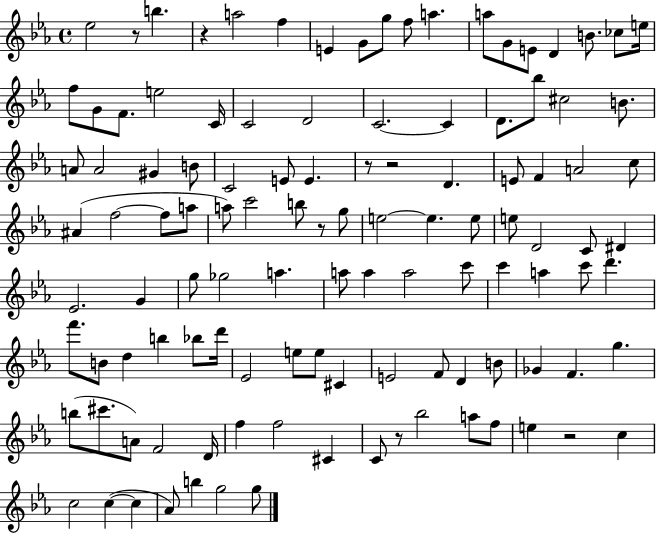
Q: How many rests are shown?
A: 7